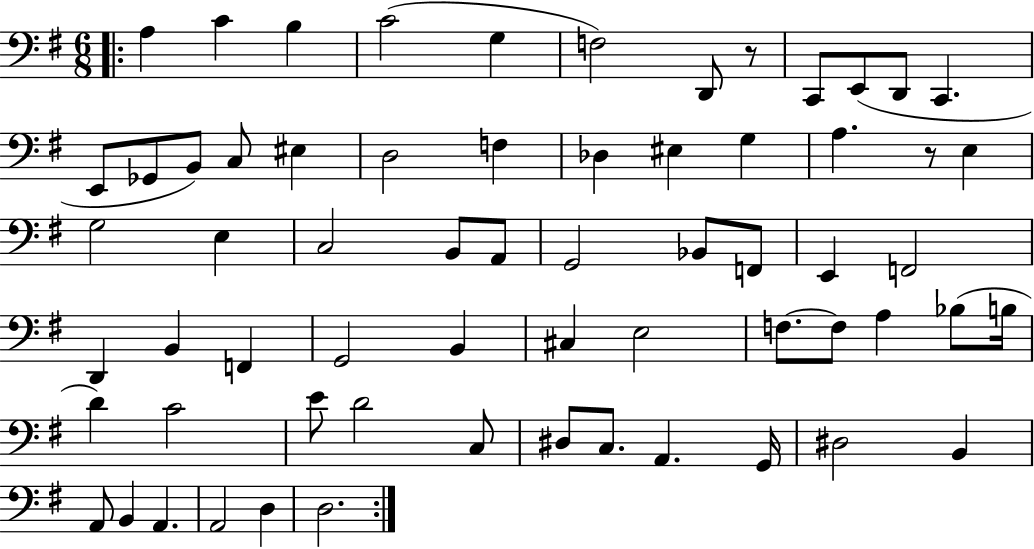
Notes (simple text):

A3/q C4/q B3/q C4/h G3/q F3/h D2/e R/e C2/e E2/e D2/e C2/q. E2/e Gb2/e B2/e C3/e E#3/q D3/h F3/q Db3/q E#3/q G3/q A3/q. R/e E3/q G3/h E3/q C3/h B2/e A2/e G2/h Bb2/e F2/e E2/q F2/h D2/q B2/q F2/q G2/h B2/q C#3/q E3/h F3/e. F3/e A3/q Bb3/e B3/s D4/q C4/h E4/e D4/h C3/e D#3/e C3/e. A2/q. G2/s D#3/h B2/q A2/e B2/q A2/q. A2/h D3/q D3/h.